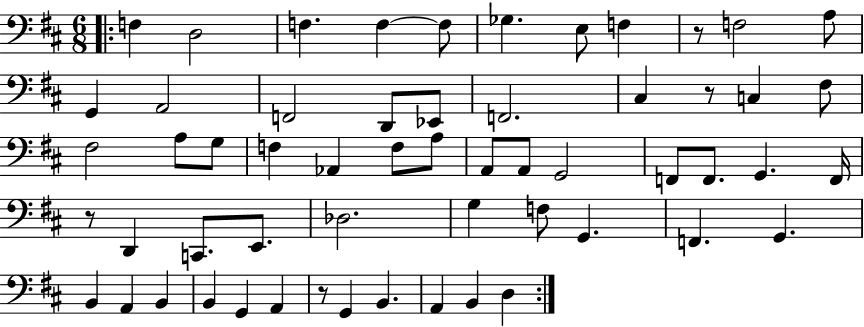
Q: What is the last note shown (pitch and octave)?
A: D3